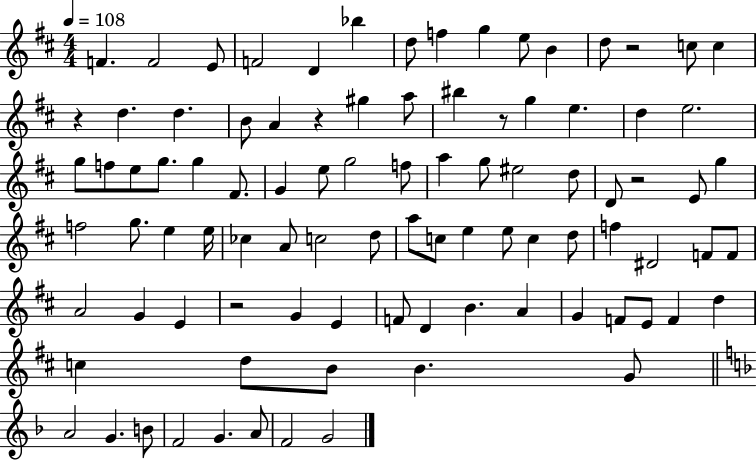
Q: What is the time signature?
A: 4/4